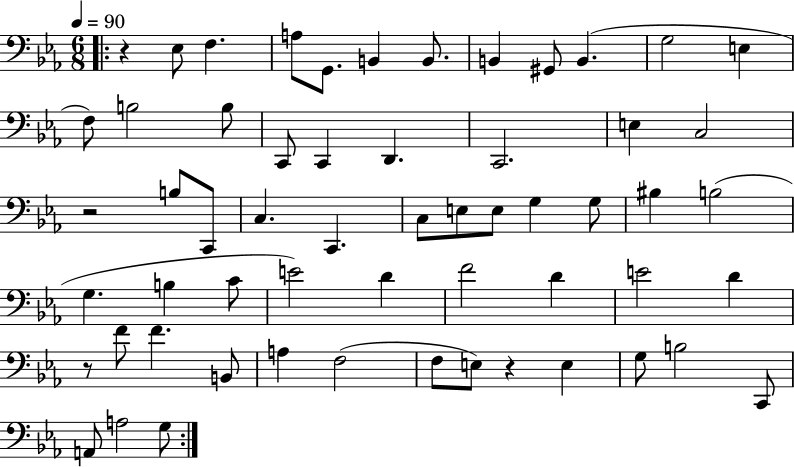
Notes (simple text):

R/q Eb3/e F3/q. A3/e G2/e. B2/q B2/e. B2/q G#2/e B2/q. G3/h E3/q F3/e B3/h B3/e C2/e C2/q D2/q. C2/h. E3/q C3/h R/h B3/e C2/e C3/q. C2/q. C3/e E3/e E3/e G3/q G3/e B#3/q B3/h G3/q. B3/q C4/e E4/h D4/q F4/h D4/q E4/h D4/q R/e F4/e F4/q. B2/e A3/q F3/h F3/e E3/e R/q E3/q G3/e B3/h C2/e A2/e A3/h G3/e